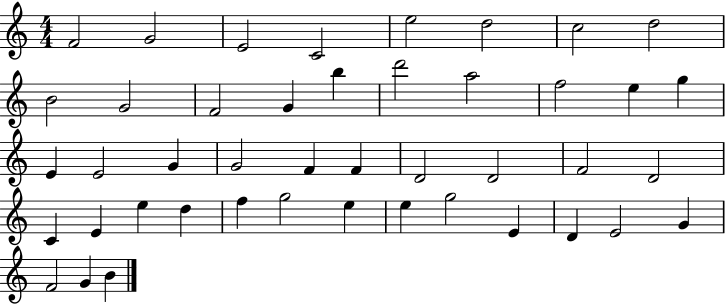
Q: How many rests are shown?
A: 0